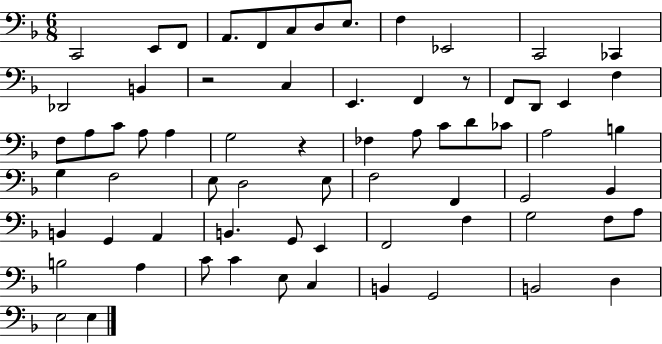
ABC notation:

X:1
T:
M:6/8
L:1/8
K:F clef=bass
C,,4 E,, F,, | A,,3/2 F,, C, D, E,3/2 | F,2 _E,,4 | C,,4 _C,,2 |
_D,,4 =B,,2 | z4 C,2 | E,,3 F,,2 z | F,, D,, E,,2 F,2 |
F, A, C A, A,2 | G,4 z2 | _F,2 A, C D _C | A,4 =B,2 |
G,2 F,4 | E, D,4 E, | F,4 F,,2 | G,,4 B,,2 |
=B,,2 G,,2 A,,2 | =B,,3 G,, E,,2 | F,,4 F,2 | G,4 F, A, |
=B,4 A,2 | C C2 E, C,2 | =B,,2 G,,4 | =B,,4 D,2 |
E,4 E,2 |]